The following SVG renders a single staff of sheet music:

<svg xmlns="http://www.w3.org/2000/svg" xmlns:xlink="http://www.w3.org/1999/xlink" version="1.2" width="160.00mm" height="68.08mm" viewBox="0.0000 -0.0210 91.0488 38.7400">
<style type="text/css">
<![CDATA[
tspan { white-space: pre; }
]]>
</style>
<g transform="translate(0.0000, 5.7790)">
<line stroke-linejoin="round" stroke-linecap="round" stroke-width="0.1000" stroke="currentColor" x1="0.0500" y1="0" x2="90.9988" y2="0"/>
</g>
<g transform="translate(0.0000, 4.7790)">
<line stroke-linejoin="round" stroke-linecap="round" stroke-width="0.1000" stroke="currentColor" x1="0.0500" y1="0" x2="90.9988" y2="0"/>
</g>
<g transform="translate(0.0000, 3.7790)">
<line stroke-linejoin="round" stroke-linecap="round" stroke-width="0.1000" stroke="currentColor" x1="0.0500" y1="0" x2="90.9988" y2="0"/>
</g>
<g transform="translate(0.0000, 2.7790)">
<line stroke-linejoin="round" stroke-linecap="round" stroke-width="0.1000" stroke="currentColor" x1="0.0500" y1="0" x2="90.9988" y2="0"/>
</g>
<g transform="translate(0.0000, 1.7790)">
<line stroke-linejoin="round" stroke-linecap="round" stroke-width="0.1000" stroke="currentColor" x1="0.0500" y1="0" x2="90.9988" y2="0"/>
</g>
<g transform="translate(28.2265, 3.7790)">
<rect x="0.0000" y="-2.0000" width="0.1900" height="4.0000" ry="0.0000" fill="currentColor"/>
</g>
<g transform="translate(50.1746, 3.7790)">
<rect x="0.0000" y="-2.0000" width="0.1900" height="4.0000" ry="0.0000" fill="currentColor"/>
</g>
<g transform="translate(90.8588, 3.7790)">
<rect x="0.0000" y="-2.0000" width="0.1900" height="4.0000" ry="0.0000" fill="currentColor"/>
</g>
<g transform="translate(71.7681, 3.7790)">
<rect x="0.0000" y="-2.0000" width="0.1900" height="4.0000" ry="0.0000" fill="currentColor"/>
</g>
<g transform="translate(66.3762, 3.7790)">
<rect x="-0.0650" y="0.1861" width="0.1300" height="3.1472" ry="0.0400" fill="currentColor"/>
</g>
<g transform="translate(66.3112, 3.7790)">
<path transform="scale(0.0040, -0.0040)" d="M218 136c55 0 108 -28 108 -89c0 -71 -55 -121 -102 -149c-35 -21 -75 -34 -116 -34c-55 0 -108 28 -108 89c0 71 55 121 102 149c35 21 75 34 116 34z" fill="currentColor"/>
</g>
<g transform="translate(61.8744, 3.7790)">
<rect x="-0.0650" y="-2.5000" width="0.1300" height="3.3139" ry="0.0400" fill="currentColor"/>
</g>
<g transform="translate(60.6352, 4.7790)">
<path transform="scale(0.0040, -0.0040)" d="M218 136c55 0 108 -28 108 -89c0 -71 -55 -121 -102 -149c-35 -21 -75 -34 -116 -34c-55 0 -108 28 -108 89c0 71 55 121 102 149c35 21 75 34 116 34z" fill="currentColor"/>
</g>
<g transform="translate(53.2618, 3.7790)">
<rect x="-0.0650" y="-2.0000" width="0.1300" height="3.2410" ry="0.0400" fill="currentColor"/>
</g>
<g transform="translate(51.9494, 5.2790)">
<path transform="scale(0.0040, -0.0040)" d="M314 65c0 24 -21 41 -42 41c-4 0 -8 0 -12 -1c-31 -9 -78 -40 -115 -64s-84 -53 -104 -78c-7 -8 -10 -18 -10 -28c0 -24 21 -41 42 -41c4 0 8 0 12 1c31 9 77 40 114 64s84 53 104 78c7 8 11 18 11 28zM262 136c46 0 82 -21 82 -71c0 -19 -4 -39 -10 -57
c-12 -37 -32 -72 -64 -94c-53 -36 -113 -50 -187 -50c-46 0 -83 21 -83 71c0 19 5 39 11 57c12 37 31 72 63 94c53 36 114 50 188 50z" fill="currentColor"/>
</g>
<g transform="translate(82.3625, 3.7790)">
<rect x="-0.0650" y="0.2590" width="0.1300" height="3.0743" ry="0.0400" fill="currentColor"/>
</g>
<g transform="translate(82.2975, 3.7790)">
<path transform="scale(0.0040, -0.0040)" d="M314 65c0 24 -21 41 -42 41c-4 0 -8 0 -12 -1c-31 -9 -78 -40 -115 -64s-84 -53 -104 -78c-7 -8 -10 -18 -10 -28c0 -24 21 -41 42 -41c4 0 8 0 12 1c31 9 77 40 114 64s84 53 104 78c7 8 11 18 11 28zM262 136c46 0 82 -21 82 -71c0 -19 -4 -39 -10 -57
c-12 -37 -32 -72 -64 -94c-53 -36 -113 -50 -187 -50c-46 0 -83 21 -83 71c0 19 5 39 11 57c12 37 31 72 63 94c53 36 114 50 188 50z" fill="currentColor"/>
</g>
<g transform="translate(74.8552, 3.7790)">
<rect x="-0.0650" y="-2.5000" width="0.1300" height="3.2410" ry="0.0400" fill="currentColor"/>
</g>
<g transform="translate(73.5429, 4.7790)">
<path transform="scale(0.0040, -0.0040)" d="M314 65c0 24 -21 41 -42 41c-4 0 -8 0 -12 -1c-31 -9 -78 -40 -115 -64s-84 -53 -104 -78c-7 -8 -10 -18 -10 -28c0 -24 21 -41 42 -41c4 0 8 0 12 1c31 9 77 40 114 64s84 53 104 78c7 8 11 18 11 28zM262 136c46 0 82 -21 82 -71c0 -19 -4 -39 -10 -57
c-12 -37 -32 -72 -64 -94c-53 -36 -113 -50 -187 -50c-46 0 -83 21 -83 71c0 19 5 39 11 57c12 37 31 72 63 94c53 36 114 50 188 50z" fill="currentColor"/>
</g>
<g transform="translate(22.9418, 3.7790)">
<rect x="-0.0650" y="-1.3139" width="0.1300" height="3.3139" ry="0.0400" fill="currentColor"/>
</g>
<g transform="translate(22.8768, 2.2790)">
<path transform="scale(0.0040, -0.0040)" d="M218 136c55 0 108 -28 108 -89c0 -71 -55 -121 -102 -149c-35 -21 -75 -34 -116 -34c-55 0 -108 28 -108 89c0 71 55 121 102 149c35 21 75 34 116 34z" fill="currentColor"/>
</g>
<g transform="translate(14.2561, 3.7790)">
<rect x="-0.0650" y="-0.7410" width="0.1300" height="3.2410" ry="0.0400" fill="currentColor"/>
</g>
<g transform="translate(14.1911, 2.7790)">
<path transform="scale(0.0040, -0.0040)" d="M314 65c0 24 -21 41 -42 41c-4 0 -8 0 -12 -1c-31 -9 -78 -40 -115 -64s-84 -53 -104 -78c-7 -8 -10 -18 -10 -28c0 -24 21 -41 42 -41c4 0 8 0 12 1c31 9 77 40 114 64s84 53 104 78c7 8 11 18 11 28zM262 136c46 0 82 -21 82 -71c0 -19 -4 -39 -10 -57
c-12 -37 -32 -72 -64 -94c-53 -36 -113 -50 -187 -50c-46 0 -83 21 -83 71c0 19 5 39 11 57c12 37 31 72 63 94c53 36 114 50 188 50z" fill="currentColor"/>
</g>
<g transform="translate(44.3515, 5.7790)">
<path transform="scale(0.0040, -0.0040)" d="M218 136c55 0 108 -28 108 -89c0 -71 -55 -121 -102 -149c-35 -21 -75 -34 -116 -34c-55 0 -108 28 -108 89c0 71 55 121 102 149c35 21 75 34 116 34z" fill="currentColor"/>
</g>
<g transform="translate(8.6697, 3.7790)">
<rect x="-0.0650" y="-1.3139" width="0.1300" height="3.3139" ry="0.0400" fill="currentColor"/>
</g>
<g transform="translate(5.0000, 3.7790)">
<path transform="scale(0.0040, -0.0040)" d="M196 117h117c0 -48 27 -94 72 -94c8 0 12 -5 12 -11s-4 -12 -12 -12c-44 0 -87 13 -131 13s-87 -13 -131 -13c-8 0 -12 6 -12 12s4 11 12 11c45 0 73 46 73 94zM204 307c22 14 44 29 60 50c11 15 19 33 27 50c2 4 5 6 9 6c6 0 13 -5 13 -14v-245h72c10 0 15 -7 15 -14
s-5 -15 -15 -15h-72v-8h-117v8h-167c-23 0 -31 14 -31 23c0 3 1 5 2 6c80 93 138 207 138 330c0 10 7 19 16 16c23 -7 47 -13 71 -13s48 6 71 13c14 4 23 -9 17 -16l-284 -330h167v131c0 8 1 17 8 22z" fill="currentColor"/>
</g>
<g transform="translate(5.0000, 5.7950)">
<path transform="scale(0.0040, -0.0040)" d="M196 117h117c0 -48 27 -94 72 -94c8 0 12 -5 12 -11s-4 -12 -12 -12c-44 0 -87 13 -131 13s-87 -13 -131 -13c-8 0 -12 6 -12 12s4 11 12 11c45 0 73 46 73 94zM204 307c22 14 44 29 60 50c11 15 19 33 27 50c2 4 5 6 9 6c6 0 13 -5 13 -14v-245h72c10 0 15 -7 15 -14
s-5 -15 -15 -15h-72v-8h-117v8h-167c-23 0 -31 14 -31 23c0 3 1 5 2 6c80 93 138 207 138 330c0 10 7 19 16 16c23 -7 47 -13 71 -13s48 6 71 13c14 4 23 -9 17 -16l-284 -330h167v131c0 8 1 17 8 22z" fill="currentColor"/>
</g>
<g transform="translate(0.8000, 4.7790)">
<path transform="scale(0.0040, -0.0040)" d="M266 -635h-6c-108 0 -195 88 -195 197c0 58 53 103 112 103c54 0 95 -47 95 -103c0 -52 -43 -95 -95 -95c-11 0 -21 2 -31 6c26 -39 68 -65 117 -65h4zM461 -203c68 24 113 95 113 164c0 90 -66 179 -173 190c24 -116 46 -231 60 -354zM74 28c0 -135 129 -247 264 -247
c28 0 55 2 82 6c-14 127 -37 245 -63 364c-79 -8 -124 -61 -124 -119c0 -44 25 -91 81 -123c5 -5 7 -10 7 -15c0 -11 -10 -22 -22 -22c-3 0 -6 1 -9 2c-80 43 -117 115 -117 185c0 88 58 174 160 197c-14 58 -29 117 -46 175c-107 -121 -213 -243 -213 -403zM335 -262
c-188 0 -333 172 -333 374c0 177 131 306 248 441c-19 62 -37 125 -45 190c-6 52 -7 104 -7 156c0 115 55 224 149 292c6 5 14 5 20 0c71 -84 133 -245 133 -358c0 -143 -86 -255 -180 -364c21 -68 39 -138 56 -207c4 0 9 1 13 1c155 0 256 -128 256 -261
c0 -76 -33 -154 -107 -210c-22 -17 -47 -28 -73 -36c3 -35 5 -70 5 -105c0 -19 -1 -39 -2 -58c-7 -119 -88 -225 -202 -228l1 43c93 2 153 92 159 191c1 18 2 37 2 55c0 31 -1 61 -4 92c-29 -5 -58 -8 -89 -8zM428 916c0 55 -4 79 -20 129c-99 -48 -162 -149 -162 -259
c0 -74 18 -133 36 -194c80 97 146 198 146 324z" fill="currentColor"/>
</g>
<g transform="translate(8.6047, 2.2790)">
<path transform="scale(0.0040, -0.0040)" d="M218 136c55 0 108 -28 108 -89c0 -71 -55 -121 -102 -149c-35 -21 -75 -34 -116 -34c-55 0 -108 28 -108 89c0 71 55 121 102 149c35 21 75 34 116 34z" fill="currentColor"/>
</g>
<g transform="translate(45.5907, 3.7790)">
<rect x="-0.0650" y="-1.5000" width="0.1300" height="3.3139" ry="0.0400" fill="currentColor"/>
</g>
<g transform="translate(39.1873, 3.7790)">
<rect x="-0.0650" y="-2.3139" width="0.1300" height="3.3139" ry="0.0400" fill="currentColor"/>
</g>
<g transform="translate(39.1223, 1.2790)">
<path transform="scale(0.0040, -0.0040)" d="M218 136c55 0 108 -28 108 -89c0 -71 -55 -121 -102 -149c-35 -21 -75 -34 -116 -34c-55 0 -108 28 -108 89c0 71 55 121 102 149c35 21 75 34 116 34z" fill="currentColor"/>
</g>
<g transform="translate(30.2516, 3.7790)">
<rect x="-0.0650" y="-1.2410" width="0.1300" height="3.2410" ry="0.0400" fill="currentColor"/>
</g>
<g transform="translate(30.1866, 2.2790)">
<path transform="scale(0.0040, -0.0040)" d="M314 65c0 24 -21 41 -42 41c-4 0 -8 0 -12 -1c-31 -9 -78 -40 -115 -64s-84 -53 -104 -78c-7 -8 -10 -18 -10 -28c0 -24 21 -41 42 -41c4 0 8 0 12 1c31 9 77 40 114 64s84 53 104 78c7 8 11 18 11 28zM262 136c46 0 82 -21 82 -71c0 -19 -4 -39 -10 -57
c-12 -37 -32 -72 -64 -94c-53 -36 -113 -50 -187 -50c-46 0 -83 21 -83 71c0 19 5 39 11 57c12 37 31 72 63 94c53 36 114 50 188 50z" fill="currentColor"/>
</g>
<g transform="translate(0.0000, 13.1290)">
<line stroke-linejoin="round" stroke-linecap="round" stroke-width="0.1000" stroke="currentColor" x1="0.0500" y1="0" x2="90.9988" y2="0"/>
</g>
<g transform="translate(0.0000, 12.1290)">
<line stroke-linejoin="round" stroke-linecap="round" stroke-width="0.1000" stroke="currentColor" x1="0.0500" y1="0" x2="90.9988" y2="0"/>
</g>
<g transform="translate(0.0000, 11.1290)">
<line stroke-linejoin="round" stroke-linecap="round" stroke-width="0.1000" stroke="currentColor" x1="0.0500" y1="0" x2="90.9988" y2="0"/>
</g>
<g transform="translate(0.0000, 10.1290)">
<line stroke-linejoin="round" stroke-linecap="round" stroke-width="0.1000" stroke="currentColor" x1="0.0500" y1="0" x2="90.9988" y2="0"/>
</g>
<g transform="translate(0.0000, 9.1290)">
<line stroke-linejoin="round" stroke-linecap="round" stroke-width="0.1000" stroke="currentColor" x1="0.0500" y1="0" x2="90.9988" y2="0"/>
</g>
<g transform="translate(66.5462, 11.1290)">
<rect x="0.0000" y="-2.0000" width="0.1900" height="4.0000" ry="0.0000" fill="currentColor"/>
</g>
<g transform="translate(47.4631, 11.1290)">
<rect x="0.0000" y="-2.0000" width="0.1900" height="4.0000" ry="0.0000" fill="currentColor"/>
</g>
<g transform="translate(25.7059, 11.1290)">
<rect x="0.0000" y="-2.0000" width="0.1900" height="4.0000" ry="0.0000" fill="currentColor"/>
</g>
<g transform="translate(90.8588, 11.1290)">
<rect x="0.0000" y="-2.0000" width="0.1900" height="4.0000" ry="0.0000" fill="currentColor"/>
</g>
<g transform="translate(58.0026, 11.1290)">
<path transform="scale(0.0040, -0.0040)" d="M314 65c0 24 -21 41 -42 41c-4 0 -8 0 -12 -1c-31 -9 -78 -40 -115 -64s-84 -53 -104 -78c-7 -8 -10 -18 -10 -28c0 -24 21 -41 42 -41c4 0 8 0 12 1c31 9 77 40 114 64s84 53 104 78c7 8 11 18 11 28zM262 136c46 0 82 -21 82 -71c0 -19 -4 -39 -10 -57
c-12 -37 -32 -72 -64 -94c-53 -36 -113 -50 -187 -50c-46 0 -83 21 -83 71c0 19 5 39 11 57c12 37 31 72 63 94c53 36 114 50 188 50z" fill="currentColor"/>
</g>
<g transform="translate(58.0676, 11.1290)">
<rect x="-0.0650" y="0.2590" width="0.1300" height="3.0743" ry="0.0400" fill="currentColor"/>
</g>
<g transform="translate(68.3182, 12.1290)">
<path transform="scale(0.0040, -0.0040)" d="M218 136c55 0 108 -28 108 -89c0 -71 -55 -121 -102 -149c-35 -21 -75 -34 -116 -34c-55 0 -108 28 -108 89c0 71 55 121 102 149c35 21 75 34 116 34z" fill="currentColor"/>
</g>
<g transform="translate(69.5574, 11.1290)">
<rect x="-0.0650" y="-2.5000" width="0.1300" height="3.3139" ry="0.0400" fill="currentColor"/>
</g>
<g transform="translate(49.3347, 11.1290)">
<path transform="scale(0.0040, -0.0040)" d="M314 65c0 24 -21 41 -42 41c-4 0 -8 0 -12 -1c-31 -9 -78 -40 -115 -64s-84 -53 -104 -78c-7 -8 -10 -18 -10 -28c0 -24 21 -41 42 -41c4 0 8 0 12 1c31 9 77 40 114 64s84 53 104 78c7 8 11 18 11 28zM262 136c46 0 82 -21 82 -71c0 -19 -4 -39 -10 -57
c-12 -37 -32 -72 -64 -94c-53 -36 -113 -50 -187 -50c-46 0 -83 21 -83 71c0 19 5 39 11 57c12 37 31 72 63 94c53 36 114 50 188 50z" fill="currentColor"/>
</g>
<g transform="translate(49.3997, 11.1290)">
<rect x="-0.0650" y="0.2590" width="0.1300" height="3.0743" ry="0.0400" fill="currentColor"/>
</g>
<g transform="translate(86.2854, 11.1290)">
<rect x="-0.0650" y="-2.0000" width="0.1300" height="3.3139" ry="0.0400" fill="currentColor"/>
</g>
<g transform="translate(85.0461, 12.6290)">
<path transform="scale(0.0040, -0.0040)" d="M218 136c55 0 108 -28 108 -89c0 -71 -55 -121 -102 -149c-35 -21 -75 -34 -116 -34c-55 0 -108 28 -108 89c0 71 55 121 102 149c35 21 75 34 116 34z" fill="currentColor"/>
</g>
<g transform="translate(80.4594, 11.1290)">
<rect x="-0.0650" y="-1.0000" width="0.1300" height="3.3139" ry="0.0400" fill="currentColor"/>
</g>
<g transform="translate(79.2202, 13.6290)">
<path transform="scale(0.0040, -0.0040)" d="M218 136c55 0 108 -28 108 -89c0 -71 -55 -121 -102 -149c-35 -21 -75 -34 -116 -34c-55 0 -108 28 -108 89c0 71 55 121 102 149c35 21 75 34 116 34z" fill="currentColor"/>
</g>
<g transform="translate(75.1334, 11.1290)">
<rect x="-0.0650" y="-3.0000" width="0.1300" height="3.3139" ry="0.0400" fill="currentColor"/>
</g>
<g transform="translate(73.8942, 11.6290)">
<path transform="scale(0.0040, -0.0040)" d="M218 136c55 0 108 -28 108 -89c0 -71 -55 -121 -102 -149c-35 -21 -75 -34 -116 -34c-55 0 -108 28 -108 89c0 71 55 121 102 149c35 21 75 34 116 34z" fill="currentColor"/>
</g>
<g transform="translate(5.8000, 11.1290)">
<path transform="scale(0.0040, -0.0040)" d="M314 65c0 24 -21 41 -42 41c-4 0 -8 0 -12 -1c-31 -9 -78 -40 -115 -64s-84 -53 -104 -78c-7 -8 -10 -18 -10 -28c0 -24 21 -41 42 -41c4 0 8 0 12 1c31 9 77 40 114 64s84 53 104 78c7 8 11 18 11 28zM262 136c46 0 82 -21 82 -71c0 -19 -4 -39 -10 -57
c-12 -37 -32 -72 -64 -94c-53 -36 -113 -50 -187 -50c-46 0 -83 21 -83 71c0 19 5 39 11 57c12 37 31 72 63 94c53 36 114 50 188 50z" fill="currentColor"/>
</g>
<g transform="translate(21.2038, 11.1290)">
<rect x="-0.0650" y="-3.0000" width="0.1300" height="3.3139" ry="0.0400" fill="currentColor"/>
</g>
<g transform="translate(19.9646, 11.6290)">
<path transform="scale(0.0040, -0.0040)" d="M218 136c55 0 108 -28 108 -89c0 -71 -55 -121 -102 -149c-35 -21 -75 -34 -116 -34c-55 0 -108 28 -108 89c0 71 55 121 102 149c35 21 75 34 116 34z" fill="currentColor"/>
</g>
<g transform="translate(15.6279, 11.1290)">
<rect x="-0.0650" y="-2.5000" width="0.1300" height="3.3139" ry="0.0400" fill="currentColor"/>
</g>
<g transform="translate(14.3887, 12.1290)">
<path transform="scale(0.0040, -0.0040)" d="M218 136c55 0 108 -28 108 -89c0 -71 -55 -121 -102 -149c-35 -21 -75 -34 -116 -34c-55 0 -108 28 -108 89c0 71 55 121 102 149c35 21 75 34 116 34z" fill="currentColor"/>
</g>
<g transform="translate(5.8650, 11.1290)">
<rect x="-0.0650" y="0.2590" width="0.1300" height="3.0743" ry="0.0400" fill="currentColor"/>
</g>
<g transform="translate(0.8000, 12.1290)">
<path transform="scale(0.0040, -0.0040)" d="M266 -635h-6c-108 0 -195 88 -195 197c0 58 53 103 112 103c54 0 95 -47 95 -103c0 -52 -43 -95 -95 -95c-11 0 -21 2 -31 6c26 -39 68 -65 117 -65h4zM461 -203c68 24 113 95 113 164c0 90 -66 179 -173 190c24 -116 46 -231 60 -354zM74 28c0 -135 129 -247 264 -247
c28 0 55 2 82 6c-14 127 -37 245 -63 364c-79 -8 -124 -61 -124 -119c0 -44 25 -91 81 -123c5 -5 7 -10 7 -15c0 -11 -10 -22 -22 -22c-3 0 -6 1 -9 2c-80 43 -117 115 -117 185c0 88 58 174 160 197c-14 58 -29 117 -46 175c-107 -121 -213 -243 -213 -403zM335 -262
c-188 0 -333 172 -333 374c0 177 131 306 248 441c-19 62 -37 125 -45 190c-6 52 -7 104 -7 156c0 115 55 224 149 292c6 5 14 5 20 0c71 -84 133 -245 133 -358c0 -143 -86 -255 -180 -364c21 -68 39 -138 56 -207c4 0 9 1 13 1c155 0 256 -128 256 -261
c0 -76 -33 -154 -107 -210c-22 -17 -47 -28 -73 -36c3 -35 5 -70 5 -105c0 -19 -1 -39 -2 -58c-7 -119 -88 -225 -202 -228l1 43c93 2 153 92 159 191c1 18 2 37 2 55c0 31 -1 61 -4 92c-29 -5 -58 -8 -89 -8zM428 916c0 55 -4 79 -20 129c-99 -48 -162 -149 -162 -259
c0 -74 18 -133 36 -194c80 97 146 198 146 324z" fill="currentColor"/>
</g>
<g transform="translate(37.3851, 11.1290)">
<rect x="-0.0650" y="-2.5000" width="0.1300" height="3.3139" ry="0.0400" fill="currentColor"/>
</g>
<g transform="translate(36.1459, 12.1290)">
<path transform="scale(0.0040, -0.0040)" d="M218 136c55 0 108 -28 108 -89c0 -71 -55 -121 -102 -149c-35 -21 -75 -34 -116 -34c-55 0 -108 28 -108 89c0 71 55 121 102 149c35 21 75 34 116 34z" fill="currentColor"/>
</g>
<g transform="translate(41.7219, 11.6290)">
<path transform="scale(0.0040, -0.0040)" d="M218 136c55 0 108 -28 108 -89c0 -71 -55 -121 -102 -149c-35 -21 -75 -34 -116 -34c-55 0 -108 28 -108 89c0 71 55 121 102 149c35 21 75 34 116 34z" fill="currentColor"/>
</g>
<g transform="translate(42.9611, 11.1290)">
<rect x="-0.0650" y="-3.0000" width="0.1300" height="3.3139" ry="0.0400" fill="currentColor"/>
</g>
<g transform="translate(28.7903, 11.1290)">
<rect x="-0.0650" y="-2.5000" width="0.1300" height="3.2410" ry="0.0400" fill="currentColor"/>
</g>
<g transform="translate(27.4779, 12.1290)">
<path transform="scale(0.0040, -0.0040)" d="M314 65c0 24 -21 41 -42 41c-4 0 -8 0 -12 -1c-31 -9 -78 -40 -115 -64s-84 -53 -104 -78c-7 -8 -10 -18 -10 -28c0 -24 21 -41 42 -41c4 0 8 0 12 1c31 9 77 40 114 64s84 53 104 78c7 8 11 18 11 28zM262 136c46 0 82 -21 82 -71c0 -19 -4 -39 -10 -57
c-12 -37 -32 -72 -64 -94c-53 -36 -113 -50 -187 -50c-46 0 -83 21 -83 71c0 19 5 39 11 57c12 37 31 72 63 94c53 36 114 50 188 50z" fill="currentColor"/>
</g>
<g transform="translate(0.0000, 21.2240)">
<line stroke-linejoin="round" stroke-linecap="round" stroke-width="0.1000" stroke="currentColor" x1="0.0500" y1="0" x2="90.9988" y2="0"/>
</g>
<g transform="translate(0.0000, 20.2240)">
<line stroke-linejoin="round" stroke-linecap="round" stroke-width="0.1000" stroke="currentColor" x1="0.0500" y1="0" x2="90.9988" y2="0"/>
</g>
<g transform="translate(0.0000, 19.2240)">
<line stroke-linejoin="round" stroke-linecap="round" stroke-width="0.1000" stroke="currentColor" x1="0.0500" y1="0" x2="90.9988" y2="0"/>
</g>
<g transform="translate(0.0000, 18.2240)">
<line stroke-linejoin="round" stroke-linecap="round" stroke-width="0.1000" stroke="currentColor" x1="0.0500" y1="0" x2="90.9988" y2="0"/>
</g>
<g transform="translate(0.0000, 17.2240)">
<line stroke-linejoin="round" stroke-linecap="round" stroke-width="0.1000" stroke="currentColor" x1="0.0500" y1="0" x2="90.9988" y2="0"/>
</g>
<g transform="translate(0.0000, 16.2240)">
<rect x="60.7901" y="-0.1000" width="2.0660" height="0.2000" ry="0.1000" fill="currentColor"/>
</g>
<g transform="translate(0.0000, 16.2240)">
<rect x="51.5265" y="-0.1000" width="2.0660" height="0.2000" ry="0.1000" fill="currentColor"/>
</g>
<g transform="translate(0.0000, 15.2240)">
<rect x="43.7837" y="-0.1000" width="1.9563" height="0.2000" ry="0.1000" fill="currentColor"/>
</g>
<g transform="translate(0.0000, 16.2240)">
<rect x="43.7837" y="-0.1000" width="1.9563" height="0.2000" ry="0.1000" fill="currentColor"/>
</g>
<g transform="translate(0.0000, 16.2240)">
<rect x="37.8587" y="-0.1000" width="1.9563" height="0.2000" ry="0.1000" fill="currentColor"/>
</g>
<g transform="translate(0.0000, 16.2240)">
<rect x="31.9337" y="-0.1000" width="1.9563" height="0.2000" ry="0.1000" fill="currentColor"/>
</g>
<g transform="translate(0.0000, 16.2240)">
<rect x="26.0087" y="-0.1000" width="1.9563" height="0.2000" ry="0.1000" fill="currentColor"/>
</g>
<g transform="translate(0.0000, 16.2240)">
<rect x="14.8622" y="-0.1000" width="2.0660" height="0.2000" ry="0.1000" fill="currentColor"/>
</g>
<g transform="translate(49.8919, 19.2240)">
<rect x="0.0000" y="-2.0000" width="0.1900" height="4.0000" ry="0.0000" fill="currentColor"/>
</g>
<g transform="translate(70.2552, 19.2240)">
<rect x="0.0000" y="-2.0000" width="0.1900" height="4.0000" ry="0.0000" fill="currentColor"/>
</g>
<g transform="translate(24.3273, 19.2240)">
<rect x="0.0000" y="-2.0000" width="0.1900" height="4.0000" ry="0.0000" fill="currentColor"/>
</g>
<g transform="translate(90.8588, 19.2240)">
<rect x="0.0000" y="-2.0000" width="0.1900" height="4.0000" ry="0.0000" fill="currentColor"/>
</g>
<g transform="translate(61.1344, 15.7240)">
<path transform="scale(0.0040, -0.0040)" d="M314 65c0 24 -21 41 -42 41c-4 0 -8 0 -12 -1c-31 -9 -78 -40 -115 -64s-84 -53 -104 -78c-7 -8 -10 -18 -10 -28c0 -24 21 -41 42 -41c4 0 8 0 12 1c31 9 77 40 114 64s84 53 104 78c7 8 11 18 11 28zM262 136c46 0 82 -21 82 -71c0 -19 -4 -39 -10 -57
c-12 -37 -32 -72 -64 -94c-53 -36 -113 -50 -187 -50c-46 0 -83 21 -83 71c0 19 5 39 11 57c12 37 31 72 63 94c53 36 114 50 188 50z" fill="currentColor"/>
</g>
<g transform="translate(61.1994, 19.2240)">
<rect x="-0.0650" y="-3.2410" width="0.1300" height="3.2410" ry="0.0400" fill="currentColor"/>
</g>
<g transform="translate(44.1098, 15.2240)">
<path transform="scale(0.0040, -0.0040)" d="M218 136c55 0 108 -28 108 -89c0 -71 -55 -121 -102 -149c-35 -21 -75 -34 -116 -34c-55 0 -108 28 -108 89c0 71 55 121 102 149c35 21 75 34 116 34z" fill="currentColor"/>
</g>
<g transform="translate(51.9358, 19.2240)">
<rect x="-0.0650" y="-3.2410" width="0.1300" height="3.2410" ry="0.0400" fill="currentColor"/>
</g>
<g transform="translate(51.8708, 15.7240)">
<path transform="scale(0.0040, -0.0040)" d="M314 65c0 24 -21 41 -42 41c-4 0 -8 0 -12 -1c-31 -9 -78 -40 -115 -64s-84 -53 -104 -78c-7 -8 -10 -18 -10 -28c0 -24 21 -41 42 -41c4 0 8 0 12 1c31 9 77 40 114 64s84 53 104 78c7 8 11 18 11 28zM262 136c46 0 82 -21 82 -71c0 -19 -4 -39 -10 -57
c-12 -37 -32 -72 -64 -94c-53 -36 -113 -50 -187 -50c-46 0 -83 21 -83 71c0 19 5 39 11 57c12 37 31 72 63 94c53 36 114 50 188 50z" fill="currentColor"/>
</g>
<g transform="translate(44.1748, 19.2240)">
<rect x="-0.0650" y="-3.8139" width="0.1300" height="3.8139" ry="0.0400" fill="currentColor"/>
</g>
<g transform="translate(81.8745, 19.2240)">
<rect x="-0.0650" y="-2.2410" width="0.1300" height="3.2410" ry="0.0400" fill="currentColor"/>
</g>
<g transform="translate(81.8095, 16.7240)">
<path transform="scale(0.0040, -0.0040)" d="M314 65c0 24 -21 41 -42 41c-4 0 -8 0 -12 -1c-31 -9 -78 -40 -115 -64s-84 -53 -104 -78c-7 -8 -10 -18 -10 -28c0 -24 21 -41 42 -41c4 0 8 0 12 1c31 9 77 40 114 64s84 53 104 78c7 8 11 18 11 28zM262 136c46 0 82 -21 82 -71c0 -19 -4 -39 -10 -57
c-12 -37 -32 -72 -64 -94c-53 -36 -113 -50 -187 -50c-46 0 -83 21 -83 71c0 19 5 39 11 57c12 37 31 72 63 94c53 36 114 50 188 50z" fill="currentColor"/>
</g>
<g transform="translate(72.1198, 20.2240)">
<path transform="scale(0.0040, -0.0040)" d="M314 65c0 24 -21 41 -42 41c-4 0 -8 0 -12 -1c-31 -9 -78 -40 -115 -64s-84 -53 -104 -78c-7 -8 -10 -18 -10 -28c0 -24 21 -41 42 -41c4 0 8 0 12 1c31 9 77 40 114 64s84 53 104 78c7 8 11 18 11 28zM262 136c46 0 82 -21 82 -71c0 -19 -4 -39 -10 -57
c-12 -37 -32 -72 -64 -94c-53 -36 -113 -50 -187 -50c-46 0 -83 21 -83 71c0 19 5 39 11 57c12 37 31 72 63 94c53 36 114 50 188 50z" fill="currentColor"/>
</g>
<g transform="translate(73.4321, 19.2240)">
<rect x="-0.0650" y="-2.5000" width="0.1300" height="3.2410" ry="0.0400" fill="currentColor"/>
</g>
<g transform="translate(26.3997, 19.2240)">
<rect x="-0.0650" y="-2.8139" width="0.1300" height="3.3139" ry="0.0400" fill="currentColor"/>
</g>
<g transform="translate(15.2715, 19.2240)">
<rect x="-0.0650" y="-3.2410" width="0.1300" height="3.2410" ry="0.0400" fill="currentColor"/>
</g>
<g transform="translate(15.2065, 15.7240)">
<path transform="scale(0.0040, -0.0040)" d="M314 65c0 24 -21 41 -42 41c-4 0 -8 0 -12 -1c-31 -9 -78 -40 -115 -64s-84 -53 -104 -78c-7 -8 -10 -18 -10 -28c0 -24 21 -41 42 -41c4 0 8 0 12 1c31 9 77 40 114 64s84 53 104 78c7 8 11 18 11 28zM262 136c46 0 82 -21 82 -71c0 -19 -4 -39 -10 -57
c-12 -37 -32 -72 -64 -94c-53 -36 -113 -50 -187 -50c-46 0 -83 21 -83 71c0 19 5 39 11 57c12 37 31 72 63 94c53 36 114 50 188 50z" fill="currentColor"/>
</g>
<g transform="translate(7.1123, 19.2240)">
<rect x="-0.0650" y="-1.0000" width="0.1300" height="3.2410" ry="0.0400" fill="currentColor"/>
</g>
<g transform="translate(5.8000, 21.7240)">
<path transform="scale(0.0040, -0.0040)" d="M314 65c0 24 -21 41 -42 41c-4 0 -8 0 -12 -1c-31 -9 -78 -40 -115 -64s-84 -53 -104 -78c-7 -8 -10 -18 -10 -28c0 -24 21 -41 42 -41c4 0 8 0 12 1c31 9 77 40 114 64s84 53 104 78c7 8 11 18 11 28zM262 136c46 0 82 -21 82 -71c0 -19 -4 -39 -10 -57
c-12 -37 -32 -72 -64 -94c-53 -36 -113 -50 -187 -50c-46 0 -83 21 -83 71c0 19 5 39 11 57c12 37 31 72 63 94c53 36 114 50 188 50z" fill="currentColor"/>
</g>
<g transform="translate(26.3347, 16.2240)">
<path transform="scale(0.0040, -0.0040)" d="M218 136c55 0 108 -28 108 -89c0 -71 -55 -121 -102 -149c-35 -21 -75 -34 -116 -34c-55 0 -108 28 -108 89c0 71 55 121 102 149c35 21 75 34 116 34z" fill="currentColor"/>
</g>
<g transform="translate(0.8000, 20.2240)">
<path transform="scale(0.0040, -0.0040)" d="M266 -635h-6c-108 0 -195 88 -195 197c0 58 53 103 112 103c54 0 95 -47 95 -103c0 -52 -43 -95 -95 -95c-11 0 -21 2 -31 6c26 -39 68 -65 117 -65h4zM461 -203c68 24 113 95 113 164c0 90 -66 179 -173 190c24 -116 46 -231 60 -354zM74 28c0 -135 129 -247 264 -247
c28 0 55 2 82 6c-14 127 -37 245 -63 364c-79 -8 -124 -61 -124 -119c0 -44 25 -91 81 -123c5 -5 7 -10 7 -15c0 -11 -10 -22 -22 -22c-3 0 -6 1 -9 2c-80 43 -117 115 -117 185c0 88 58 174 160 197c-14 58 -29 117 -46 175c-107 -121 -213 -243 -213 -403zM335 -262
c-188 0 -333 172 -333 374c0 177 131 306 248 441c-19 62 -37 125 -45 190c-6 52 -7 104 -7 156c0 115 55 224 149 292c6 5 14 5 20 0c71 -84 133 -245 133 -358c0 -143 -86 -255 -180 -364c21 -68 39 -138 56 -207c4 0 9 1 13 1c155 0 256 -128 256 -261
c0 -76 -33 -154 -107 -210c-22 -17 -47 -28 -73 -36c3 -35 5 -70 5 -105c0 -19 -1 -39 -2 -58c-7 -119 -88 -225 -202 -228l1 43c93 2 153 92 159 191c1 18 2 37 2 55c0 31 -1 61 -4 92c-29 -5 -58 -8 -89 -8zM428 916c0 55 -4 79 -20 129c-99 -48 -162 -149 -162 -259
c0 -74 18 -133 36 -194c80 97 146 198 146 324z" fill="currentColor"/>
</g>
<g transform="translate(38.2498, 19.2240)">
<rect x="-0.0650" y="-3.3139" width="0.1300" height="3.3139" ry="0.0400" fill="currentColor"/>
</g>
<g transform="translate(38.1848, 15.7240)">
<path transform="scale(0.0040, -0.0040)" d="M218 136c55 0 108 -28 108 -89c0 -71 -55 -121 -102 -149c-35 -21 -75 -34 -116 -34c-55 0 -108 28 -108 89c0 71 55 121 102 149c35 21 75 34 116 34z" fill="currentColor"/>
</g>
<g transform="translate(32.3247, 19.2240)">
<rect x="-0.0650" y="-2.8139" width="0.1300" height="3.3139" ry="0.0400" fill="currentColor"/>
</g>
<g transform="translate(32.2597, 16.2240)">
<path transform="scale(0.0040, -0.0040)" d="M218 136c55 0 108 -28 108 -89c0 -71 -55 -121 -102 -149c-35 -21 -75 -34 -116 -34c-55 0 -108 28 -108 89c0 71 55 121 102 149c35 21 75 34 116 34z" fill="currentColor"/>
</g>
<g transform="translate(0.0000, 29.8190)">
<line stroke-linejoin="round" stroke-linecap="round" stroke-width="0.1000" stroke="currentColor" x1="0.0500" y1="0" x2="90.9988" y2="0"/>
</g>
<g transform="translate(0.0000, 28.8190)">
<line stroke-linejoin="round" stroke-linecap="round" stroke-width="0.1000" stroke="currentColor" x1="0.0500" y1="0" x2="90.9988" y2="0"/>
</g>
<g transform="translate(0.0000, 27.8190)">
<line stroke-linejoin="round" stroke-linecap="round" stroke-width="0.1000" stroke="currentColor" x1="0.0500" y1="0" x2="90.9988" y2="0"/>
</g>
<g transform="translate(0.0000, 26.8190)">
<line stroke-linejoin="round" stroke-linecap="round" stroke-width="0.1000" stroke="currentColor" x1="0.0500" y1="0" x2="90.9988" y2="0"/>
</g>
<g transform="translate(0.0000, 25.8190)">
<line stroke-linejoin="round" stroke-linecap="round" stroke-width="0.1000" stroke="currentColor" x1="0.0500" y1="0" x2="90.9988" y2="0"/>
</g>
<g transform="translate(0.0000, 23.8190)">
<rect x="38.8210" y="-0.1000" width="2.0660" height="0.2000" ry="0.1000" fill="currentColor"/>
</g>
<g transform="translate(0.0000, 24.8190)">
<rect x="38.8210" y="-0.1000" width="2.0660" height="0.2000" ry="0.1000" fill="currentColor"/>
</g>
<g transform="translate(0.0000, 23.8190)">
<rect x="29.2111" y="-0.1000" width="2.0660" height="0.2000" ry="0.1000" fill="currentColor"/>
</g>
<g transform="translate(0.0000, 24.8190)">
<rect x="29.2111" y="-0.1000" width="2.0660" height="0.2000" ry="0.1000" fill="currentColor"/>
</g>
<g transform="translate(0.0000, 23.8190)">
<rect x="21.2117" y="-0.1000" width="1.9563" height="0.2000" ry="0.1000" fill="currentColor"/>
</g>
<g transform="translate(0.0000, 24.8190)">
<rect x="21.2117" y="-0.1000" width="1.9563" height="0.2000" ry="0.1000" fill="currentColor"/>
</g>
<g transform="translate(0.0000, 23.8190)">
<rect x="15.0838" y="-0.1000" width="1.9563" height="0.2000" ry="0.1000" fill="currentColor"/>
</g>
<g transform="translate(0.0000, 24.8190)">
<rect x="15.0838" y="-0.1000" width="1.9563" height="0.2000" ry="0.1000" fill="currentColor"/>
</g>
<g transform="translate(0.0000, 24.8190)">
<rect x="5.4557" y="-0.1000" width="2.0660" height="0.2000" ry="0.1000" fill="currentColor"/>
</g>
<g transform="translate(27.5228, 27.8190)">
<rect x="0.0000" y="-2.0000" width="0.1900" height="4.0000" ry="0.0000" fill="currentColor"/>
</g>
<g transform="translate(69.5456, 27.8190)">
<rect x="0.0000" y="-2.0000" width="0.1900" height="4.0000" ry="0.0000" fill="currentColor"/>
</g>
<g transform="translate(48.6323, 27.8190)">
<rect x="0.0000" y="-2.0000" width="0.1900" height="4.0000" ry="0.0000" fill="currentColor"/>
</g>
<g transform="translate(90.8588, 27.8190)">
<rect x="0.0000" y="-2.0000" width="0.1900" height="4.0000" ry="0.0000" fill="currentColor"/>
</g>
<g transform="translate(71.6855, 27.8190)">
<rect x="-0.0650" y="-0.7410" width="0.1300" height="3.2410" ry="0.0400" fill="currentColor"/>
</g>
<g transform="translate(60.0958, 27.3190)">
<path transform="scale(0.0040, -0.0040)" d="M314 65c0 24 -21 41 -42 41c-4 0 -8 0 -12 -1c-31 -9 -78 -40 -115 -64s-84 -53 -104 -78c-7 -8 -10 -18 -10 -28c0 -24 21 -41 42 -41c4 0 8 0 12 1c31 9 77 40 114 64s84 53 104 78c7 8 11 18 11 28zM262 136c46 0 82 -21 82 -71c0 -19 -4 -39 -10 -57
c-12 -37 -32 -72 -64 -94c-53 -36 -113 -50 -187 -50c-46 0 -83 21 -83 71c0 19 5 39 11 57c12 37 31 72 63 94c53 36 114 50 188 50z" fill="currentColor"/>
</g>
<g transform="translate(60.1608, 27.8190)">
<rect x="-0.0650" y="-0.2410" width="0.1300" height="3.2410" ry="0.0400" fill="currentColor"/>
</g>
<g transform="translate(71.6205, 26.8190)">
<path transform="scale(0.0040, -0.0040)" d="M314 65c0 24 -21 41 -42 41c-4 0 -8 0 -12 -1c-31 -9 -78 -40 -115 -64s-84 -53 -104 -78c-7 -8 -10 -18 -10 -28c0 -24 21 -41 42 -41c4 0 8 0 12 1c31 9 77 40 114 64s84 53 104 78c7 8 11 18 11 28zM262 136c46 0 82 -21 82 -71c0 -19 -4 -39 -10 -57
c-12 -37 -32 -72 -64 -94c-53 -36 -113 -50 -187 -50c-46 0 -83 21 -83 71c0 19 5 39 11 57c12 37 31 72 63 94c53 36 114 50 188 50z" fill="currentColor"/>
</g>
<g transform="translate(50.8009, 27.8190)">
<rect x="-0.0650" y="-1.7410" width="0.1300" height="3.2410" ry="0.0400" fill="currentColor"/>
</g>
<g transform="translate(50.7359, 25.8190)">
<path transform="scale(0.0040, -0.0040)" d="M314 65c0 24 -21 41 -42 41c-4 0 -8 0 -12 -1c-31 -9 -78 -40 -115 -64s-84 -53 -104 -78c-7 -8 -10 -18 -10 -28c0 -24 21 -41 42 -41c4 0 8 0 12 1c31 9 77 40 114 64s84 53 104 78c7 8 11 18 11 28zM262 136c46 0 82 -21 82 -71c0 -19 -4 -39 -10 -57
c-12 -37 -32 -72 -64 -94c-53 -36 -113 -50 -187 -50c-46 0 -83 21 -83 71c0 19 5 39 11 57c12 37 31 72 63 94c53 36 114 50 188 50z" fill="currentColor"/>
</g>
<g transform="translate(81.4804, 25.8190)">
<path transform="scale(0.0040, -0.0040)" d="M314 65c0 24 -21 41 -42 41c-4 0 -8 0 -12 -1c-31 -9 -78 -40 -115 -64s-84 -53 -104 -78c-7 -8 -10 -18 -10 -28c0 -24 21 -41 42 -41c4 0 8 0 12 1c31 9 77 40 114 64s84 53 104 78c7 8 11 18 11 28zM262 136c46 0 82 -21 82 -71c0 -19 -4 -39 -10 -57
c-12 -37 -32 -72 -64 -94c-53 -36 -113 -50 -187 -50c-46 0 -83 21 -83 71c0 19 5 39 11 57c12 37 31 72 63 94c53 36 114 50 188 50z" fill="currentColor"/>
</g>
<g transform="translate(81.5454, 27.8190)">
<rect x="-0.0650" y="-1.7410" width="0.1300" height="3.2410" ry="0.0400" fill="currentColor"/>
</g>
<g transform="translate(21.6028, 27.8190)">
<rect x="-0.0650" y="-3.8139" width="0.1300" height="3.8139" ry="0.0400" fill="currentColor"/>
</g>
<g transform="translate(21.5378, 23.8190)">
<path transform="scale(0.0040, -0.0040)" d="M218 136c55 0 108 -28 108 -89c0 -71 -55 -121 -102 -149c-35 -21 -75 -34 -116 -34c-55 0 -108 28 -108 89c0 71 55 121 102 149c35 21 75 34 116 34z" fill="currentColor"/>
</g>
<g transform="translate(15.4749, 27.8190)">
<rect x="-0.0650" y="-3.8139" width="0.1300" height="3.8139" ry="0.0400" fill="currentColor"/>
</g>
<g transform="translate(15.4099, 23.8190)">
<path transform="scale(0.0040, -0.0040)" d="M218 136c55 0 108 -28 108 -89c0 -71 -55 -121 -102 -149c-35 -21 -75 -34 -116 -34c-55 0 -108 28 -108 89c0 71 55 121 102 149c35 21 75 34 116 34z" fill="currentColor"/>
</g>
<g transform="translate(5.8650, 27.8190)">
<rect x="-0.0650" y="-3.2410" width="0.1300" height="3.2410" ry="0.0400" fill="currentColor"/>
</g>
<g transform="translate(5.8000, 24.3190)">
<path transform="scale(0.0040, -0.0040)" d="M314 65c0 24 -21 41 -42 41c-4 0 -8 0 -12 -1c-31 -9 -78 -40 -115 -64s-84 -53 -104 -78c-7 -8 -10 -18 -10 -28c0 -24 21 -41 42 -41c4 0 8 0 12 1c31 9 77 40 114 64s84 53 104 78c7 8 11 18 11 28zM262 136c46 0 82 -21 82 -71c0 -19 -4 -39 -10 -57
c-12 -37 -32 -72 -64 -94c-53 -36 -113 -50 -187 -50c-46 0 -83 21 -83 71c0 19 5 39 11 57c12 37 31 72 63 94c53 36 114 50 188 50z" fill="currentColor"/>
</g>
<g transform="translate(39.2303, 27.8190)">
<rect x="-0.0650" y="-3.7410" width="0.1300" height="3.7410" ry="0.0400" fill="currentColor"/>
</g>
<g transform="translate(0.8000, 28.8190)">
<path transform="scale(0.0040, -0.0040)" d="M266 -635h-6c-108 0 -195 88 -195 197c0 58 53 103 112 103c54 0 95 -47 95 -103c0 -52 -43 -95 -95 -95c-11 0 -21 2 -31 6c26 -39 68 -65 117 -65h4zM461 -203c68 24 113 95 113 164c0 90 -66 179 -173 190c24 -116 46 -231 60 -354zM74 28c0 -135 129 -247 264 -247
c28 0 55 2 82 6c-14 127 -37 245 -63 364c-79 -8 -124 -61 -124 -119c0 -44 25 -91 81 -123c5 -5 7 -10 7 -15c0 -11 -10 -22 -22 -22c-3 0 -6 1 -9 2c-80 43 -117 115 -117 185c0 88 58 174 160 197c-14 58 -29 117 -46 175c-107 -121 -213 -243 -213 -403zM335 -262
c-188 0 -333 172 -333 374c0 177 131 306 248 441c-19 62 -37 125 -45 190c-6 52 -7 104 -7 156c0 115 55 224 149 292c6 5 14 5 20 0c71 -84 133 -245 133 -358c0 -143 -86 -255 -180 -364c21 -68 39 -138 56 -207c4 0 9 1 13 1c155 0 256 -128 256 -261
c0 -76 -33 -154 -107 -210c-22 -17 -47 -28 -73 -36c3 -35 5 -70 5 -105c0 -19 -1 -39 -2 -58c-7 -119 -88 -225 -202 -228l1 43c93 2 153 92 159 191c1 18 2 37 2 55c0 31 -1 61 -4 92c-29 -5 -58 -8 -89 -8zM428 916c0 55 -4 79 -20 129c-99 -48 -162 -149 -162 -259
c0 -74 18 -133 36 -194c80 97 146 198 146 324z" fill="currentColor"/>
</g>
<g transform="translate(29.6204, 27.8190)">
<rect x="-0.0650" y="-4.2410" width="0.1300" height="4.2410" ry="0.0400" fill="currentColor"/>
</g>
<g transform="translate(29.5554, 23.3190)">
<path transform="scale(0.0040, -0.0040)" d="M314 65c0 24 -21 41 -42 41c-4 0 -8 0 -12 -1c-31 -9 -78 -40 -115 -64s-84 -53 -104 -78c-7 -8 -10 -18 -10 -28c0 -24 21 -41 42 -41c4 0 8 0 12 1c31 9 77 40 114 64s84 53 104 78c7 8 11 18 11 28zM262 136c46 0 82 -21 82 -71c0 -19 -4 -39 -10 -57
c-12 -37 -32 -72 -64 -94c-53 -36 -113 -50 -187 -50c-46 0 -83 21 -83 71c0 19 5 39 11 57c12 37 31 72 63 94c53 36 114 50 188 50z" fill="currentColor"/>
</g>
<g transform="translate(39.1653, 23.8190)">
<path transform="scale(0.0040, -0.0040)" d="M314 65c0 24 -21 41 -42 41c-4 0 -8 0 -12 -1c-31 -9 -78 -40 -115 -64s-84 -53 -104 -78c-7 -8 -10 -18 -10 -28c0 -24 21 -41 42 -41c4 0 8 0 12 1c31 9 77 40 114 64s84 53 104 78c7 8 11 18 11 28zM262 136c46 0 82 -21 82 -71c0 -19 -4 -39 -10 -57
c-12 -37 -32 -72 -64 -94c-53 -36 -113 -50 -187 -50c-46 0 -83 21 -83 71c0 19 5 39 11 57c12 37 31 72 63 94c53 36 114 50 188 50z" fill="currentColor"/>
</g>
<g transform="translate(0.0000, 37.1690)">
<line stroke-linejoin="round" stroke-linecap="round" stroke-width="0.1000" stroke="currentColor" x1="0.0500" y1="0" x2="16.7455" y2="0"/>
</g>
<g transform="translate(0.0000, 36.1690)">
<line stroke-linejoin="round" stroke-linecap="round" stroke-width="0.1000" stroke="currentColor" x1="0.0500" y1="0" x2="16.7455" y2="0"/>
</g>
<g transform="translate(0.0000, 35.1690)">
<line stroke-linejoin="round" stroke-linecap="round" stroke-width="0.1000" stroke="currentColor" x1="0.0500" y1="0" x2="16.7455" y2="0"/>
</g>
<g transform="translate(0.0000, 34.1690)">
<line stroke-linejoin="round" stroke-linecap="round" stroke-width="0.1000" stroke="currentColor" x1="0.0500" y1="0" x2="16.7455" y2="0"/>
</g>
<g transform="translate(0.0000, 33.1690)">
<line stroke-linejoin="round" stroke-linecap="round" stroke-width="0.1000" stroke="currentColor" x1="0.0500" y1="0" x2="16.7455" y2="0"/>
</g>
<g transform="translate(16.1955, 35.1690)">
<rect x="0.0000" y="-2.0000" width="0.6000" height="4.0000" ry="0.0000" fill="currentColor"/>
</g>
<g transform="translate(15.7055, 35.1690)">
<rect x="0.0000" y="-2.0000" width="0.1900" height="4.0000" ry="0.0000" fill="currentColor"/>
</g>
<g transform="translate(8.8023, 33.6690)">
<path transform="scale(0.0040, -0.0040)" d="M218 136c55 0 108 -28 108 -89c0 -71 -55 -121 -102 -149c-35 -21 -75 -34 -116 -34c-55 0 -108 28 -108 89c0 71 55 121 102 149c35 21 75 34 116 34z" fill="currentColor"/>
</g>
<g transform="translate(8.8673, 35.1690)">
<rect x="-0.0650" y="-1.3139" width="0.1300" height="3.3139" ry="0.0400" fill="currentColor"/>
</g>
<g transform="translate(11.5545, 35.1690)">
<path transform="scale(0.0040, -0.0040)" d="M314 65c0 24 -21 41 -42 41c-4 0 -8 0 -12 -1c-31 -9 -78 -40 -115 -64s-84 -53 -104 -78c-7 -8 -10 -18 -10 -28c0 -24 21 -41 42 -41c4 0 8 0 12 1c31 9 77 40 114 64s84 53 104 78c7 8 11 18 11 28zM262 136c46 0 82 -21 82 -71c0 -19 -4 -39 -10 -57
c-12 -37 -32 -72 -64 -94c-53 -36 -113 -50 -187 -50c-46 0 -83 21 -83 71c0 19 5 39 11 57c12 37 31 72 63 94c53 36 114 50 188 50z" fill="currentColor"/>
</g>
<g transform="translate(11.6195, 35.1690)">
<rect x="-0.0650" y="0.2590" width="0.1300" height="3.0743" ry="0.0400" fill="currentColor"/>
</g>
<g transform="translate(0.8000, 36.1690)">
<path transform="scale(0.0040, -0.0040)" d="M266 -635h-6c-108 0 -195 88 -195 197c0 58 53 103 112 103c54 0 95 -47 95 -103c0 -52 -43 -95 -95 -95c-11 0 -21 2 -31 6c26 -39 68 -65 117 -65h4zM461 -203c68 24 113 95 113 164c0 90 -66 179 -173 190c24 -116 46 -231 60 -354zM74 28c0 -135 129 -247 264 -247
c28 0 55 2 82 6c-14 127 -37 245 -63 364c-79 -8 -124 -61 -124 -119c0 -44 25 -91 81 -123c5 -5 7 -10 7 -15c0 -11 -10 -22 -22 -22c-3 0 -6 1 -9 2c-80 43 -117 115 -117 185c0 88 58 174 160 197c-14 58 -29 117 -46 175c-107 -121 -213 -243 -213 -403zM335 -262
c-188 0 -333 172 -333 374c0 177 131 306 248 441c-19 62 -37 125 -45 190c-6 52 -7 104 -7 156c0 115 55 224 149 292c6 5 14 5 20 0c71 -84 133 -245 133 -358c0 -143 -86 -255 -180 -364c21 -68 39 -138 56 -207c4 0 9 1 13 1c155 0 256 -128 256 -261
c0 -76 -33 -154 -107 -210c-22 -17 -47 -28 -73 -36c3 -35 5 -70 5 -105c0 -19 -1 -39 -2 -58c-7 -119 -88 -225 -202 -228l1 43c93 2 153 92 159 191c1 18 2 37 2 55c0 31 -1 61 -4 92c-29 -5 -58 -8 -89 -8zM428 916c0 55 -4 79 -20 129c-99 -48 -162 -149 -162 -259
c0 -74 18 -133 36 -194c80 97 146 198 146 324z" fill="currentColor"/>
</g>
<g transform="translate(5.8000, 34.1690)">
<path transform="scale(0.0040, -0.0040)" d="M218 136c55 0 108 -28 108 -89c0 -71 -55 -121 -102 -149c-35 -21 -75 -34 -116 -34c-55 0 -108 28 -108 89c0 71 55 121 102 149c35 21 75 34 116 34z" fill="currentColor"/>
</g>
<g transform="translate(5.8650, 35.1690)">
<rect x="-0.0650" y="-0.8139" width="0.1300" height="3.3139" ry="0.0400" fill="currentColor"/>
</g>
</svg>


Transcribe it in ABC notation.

X:1
T:
M:4/4
L:1/8
K:C
e2 d4 e2 | e4 g2 E2 | F4 G2 B2 | G4 B4 |
B4 G2 A2 | G4 G2 A2 | B4 B4 | G2 A2 D2 F2 |
D4 b4 | a2 a2 b2 c'2 | b4 b4 | G4 g4 |
b4 c'2 c'2 | d'4 c'4 | f4 c4 | d4 f4 |
d2 e2 B4 |]